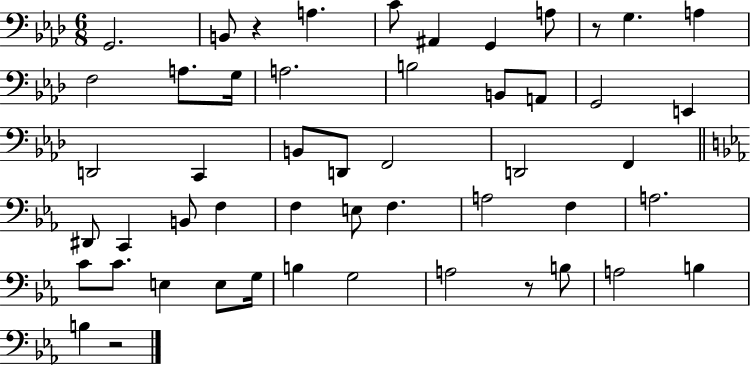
X:1
T:
M:6/8
L:1/8
K:Ab clef=bass
G,,6 | =B,, z2 =A,3 | C ^A,,2 G,,2 =A, | z G,3 =A,2 |
F,4 =A,3/2 G,/2 | =A,6 | =B,4 =B,, =A,, | G,,4 =E,,2 |
=D,,4 C,,2 | =B,, =D,, F,,4 | =D,,4 F,,2 ||
K:Eb clef=bass
^D,, C,,2 =B,, F,2 | F,2 =E, F,3 | =A,4 F,2 | =A,6 |
C C3/2 =E,2 =E, G,/2 | =B,2 G,4 | =A,4 z =B, | =A,4 =B,2 |
=B,2 z4 |]